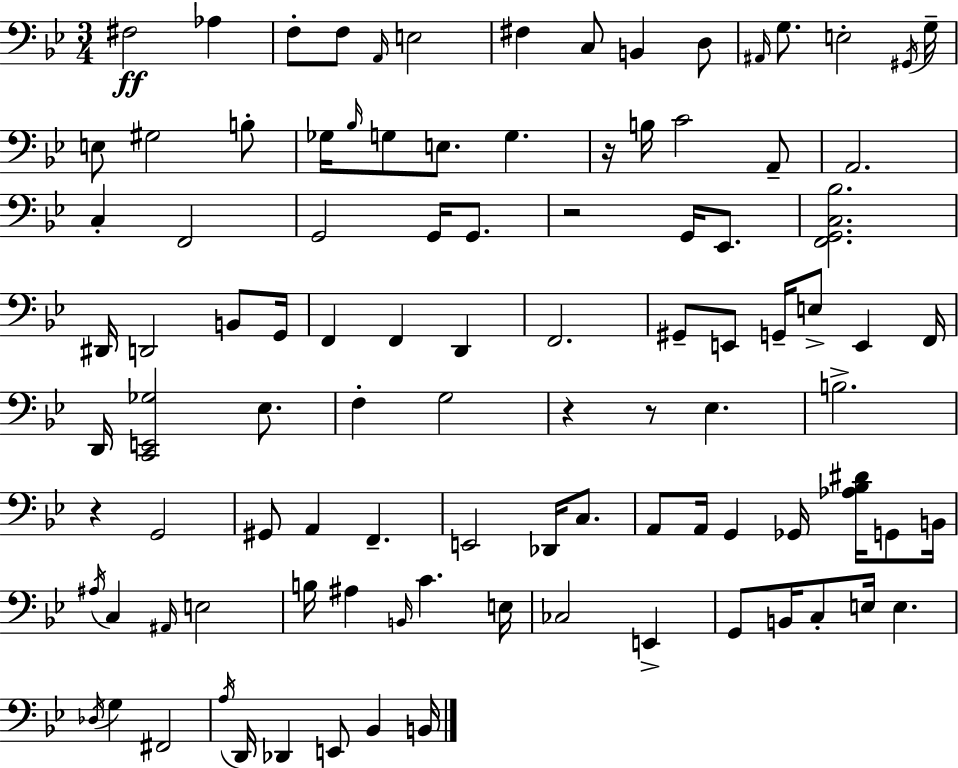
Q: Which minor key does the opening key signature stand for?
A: G minor